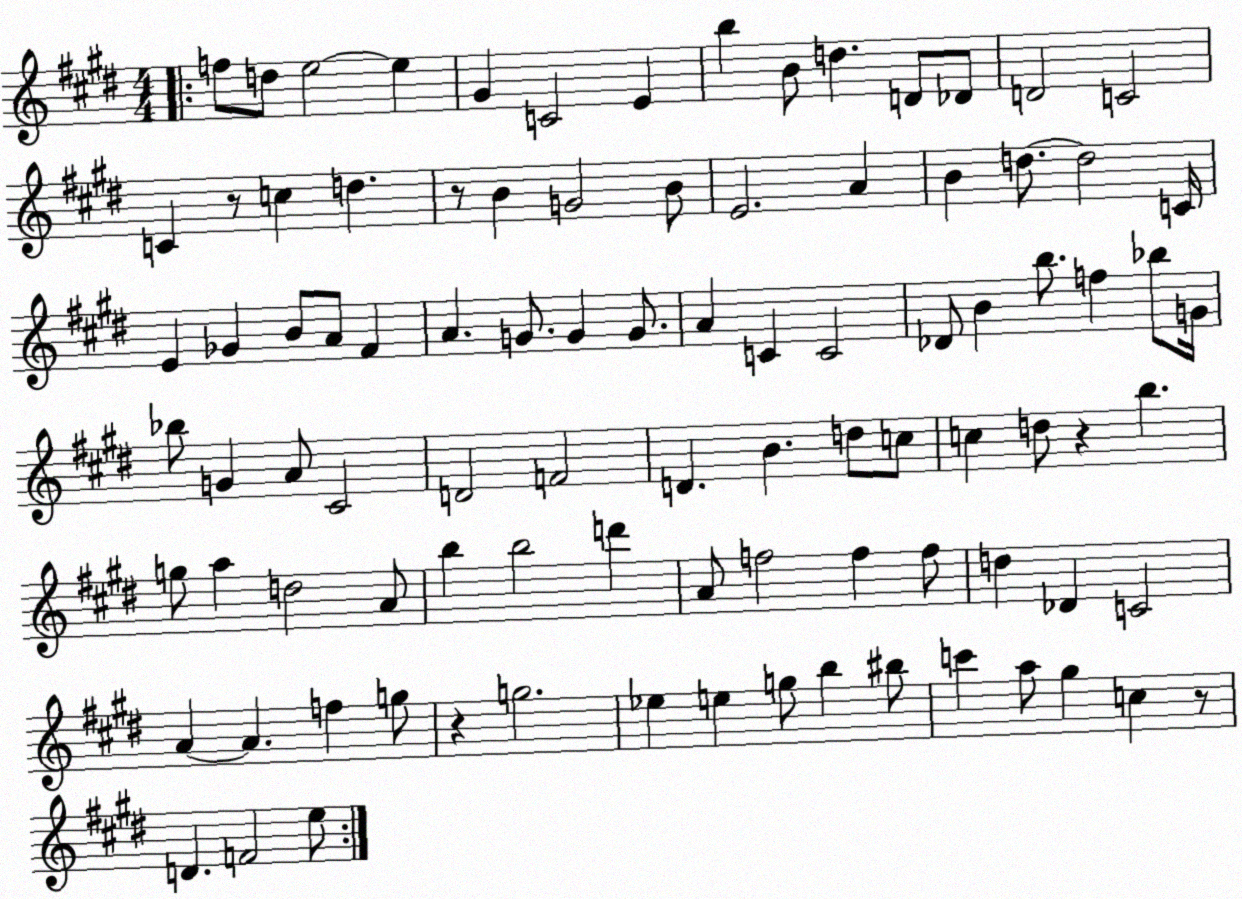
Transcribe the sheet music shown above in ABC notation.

X:1
T:
M:4/4
L:1/8
K:E
|: =f =d e4- e2 | G2 =C4 E2 | b2 B =d3 =D _D | =D4 =C4 |
=C2 z =c2 =d3 | z B2 =G4 B | E6 A2 | B2 =d3/2- =d4 =C/2 |
E2 _G2 B A F2 | A3 =G3/2 =G2 =G3/2 | A2 =C2 =C4 | _D B2 b3/2 =f2 _b =G/2 |
_b =G2 A C4 | =D4 =F4 | =D3 B3 =d =c | =c2 =d z2 b3 |
=g a2 =d4 A | b2 b4 =d'2 | A =f4 =f2 =f | =d2 _D2 =C4 |
A2- A3 =f2 =g | z2 =g6 | _e2 =e2 =g b2 ^b | =c'2 a g2 =c2 z |
=D3 =F4 e :|